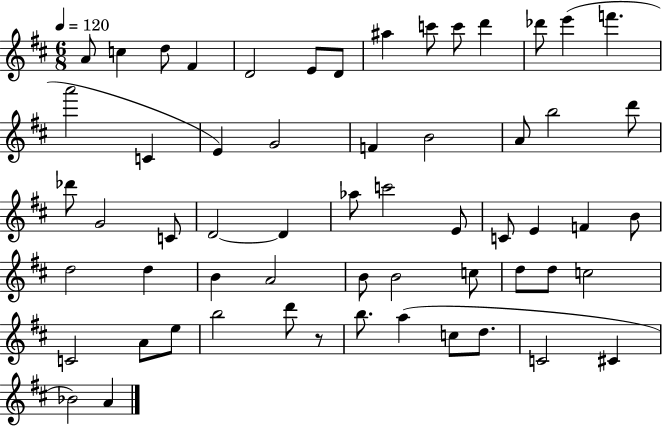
A4/e C5/q D5/e F#4/q D4/h E4/e D4/e A#5/q C6/e C6/e D6/q Db6/e E6/q F6/q. A6/h C4/q E4/q G4/h F4/q B4/h A4/e B5/h D6/e Db6/e G4/h C4/e D4/h D4/q Ab5/e C6/h E4/e C4/e E4/q F4/q B4/e D5/h D5/q B4/q A4/h B4/e B4/h C5/e D5/e D5/e C5/h C4/h A4/e E5/e B5/h D6/e R/e B5/e. A5/q C5/e D5/e. C4/h C#4/q Bb4/h A4/q